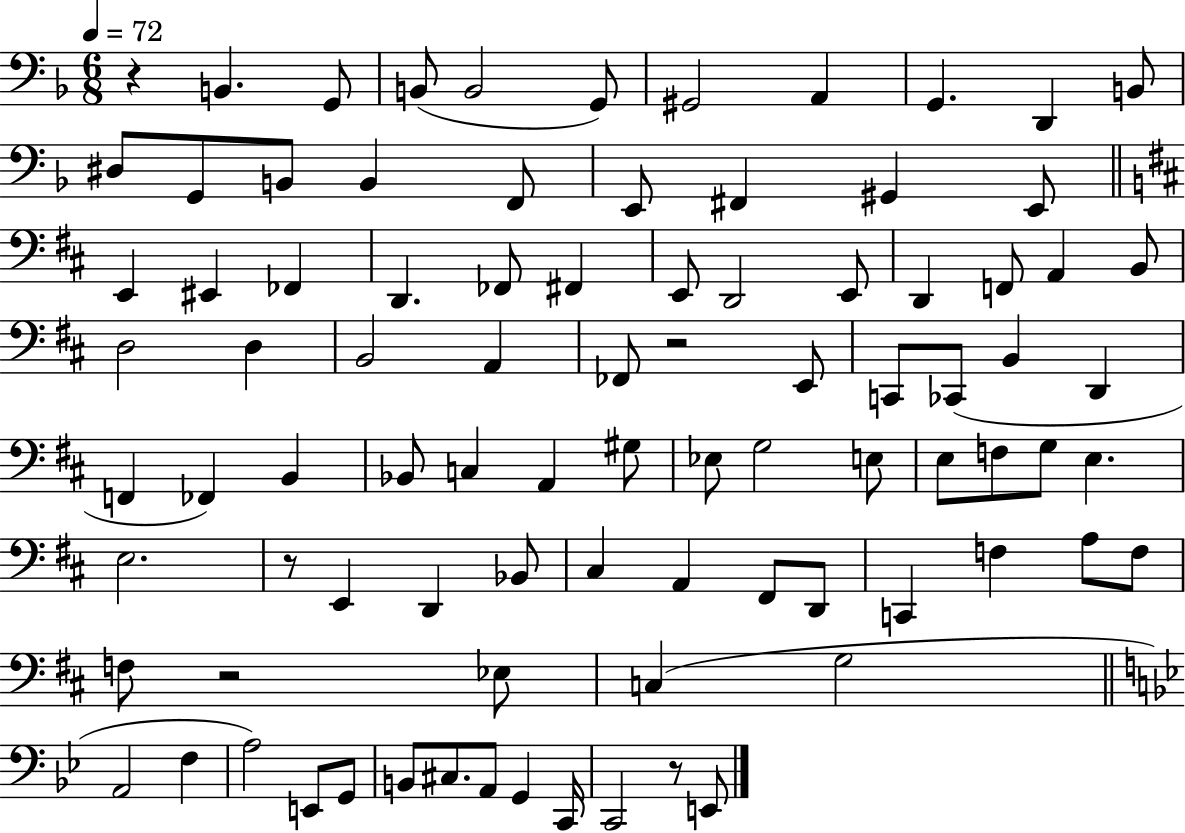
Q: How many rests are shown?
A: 5